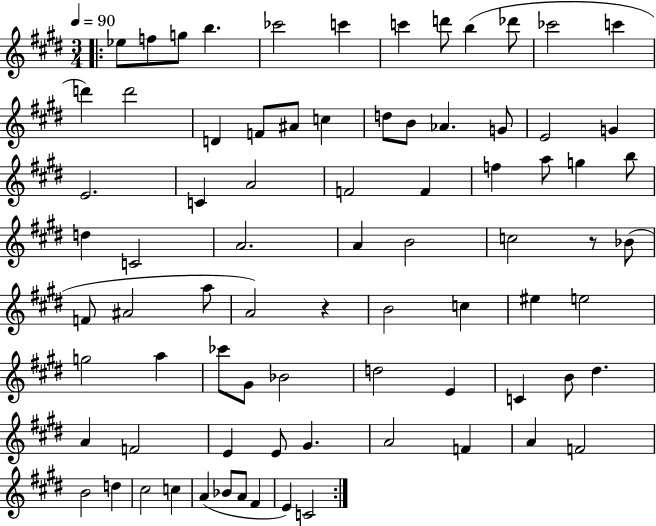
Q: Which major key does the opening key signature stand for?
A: E major